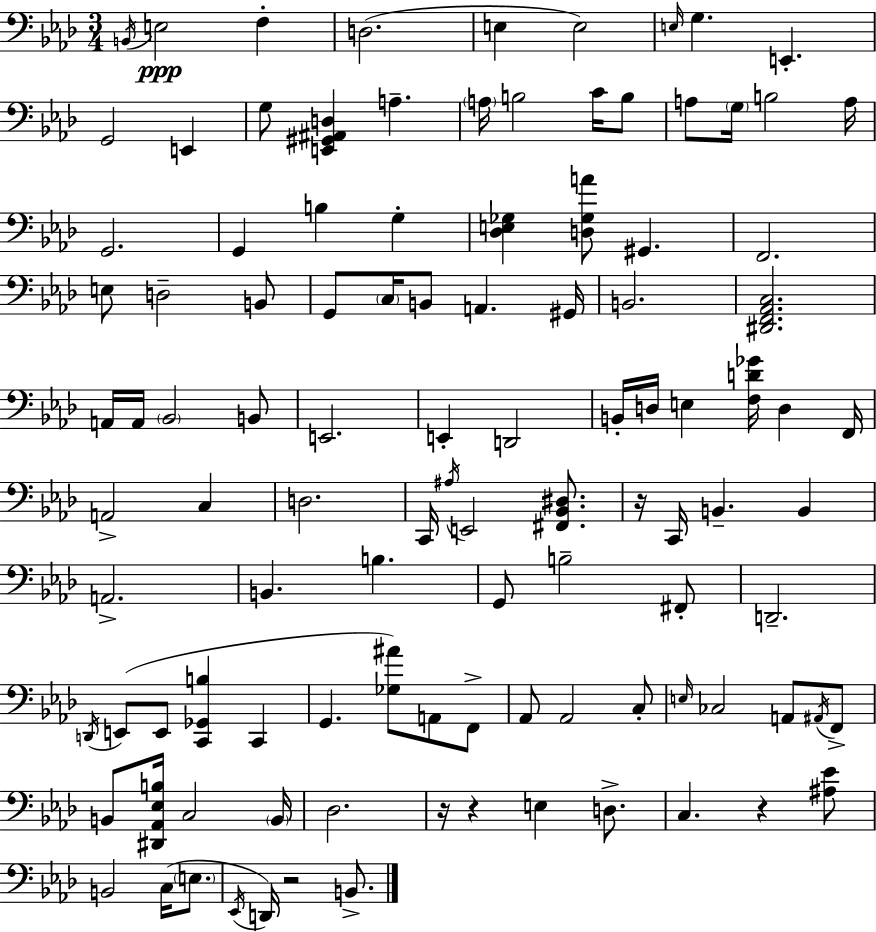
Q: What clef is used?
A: bass